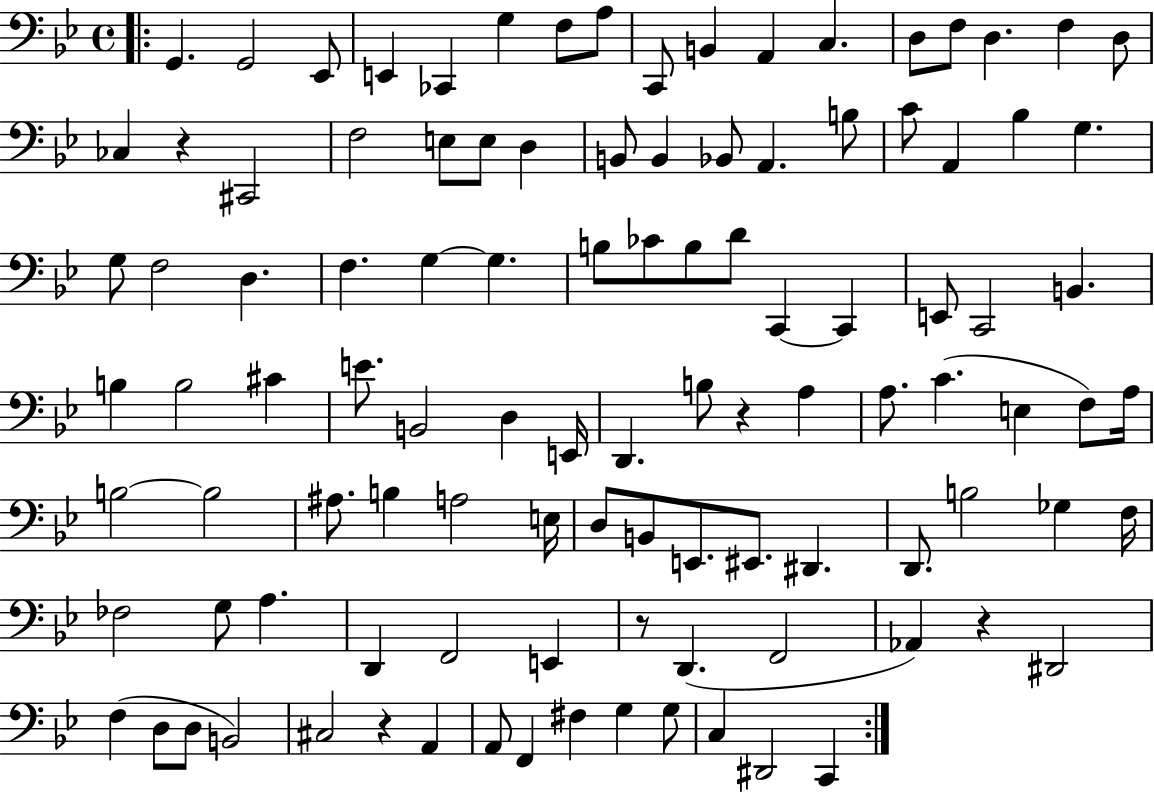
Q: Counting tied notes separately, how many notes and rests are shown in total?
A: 106